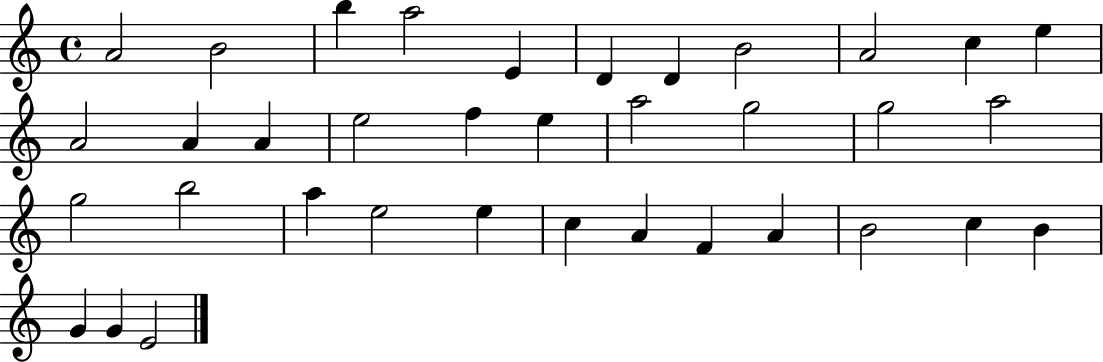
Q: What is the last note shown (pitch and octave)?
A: E4